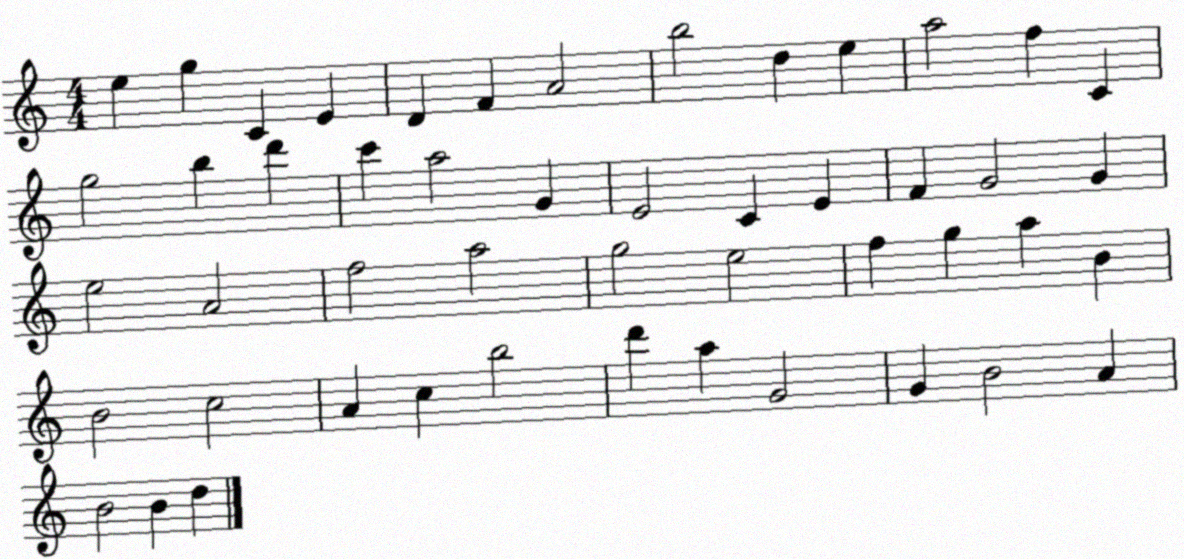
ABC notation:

X:1
T:
M:4/4
L:1/8
K:C
e2 g2 C2 E2 | D2 F2 A4 | b4 d2 e2 | a4 f2 C2 |
g4 b2 d'2 | c'2 a4 G2 | E4 C2 E2 | F2 G4 G2 |
e4 A4 | f4 a4 | g4 e4 | f2 g2 a2 B2 |
B4 c4 | A2 c2 b4 | d'2 a2 G4 | G2 B4 A2 |
B4 B2 d2 |]